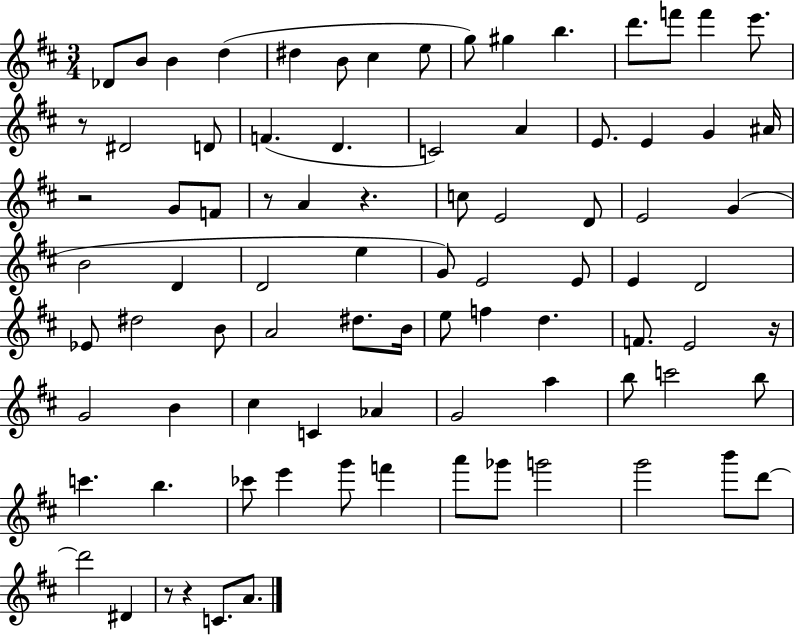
{
  \clef treble
  \numericTimeSignature
  \time 3/4
  \key d \major
  des'8 b'8 b'4 d''4( | dis''4 b'8 cis''4 e''8 | g''8) gis''4 b''4. | d'''8. f'''8 f'''4 e'''8. | \break r8 dis'2 d'8 | f'4.( d'4. | c'2) a'4 | e'8. e'4 g'4 ais'16 | \break r2 g'8 f'8 | r8 a'4 r4. | c''8 e'2 d'8 | e'2 g'4( | \break b'2 d'4 | d'2 e''4 | g'8) e'2 e'8 | e'4 d'2 | \break ees'8 dis''2 b'8 | a'2 dis''8. b'16 | e''8 f''4 d''4. | f'8. e'2 r16 | \break g'2 b'4 | cis''4 c'4 aes'4 | g'2 a''4 | b''8 c'''2 b''8 | \break c'''4. b''4. | ces'''8 e'''4 g'''8 f'''4 | a'''8 ges'''8 g'''2 | g'''2 b'''8 d'''8~ | \break d'''2 dis'4 | r8 r4 c'8. a'8. | \bar "|."
}